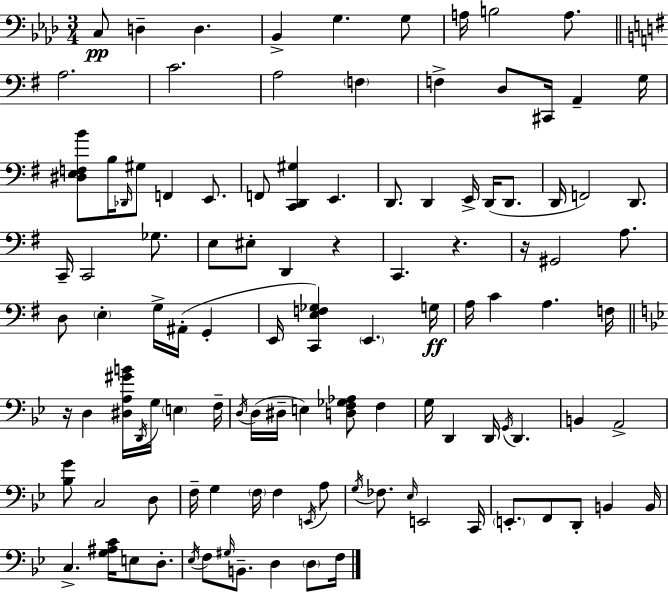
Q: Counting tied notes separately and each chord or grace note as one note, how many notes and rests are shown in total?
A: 110